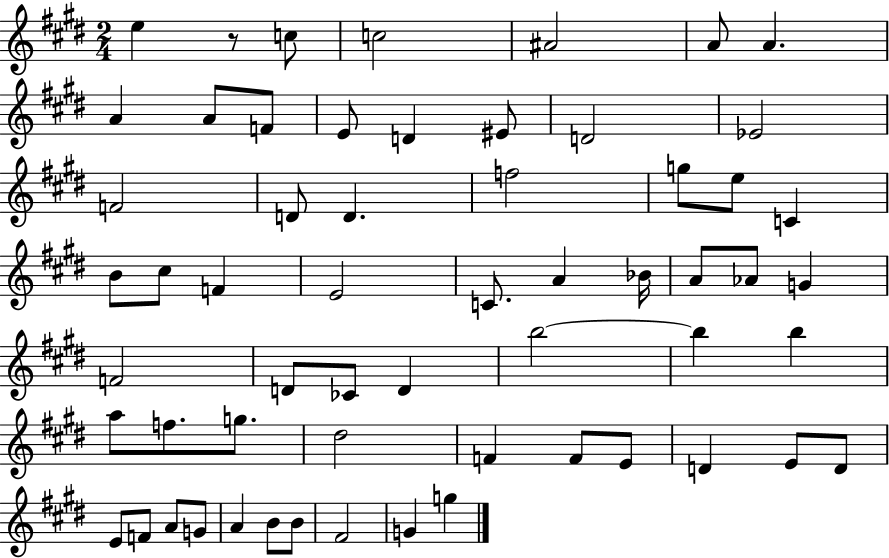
X:1
T:
M:2/4
L:1/8
K:E
e2 z =c | =c4 | ^A4 | A A3 |
A2 A =F | E =D2 ^E | =D4 | _E4 |
=F4 | =D =D3 | =f4 | =g e =C2 |
B c =F2 | E4 | =C3/2 A2 _B/2 | A _A =G2 |
=F4 | =D _C =D2 | b4- | b2 b2 |
a =f3/2 =g3/2 | d4 | =F2 =F E | =D2 E =D |
E =F A =G | A2 B B | F4 | =G2 =g2 |]